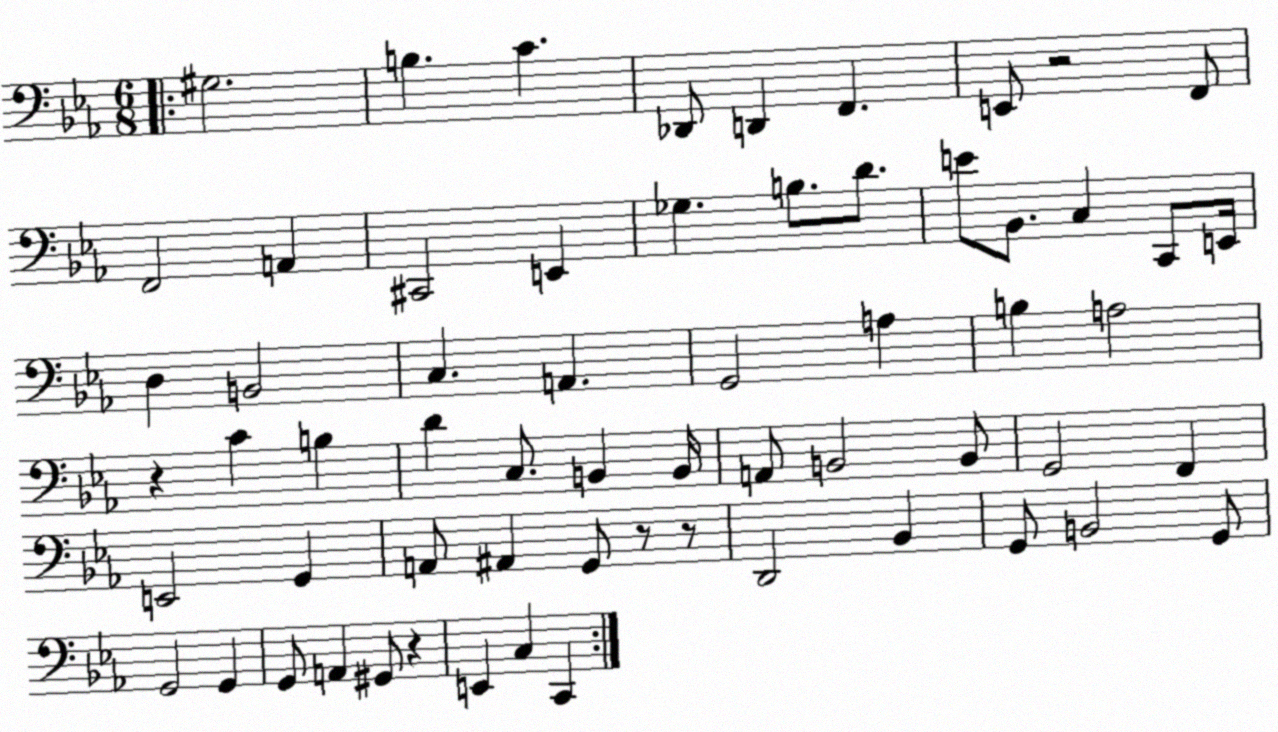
X:1
T:
M:6/8
L:1/8
K:Eb clef=bass
|: ^G,6 | =B,3 C3 | _D,, =D,,2 F,,3 | =E,, z4 F,, |
F,,4 =A,,2 | ^C,,4 =E,,2 | _G,3 =B,3/2 D3/2 | =E B,,3/2 C,2 C,, =E,,/2 |
D,2 =B,,4 | C,3 =A,,3 | G,,4 =A,2 | =B,2 =A,4 |
z2 C2 =B,2 | D2 C,3/2 =B,,2 =B,,/2 | =A,, =B,,4 =B,, | G,,4 F,,2 |
=E,,4 G,,2 | =A,, ^A,,2 G,, z z | D,,4 B,,2 | G,, =B,,4 G,, |
G,,4 G,,2 | G,, =A,,2 ^G,, z2 | =E,,2 C,2 C,,2 :|